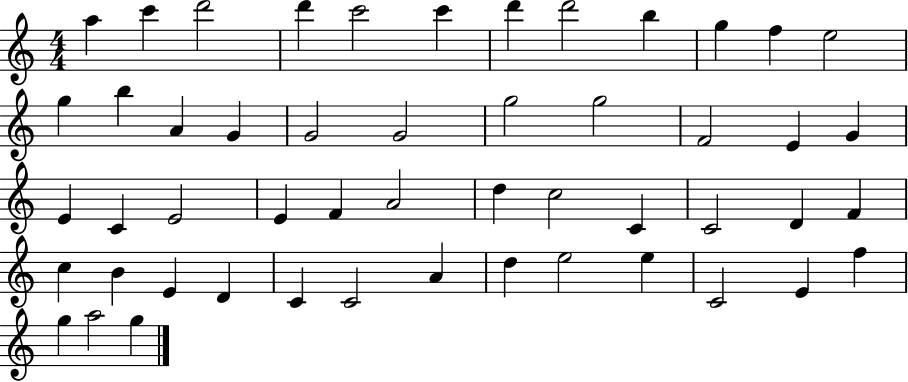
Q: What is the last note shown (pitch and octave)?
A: G5